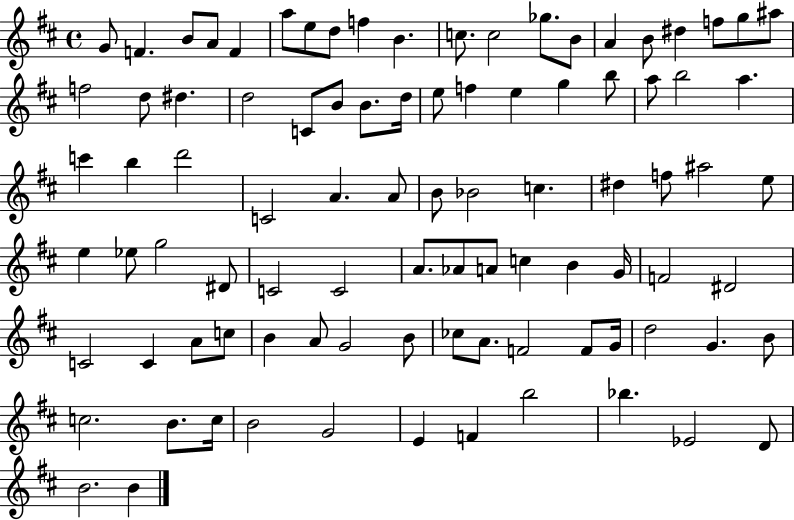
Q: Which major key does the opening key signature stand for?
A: D major